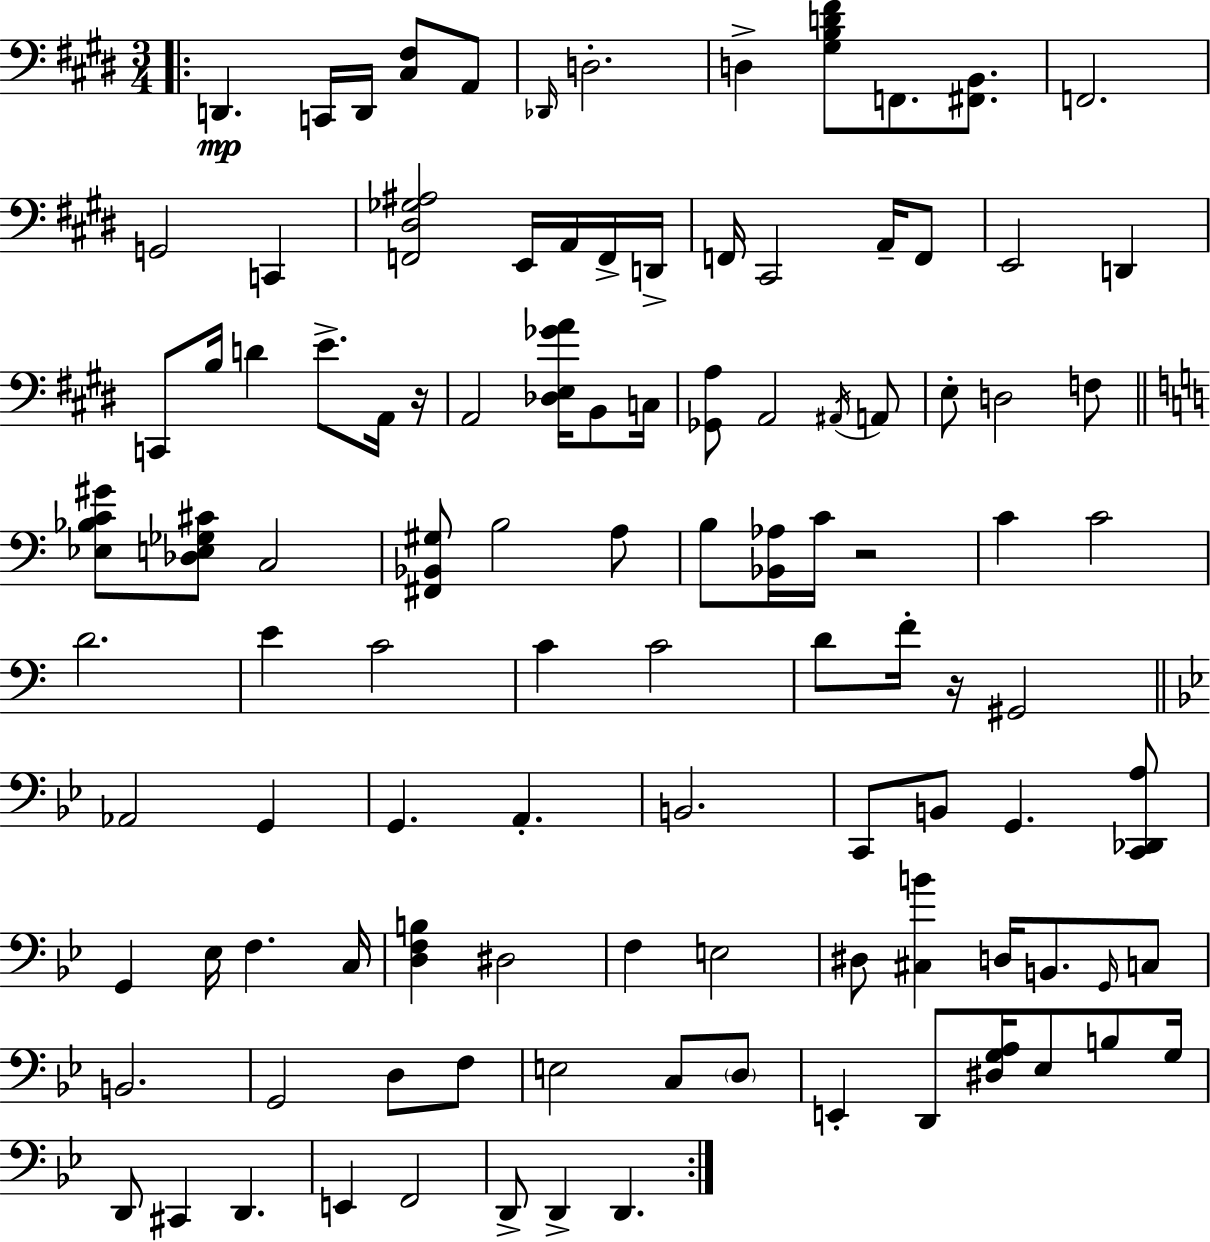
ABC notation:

X:1
T:
M:3/4
L:1/8
K:E clef=bass
|: !mp!=D,,3 =C,,/2 =D,,/2 [^C,F,] A,, | {_D,,/2} .=D,6 | !accent!=D,2 [G,B,=DF] =F,,3/2 [^F,,B,,]3/2 | =F,,6 |
=G,,4 =C,,2 | [=F,,D,_G,^A,]4 E,,/2 =A,,/2 !accent!=F,,/2 !accent!=D,,/2 | =F,,/2 C,,4 !tenuto!A,,/2 =F,, | E,,4 =D,,2 |
=C,, B,/2 =D2 !accent!E3/2 A,,/2 z/2 | A,,4 [_D,E,_GA]/2 B,, =C,/2 | [_G,,A,] A,,4 {/^A,,/2} =A,, | .E, =D,4 =F, ||
K:C clef=bass
[_E,_B,C^G] [_D,=E,_G,^C] =C,4 | [^F,,_B,,^G,] =B,4 A, | B, [_B,,_A,]/2 C/2 z4 | C2 C4 |
D6 | E2 C4 | C2 C4 | D .F/2 z/2 ^G,,4 ||
K:Gm clef=bass
_A,,4 G,,2 | G,,3 .A,,3 | =B,,6 | C,, =B,, G,,3 [C,,_D,,A,] |
G,,2 E,/2 F,3 C,/2 | [D,F,=B,]2 ^D,4 | F,2 =E,4 | ^D, [^C,=B]2 =D,/2 =B,,3/2 {G,,/2} =C, |
=B,,6 | G,,4 D, F, | =E,4 C, D, | .=E,,2 D,, [^D,G,A,]/2 _E, =B, G,/2 |
D,, ^C,,2 D,,3 | =E,,2 F,,4 | !accent!D,, !accent!D,,2 D,,3 :|